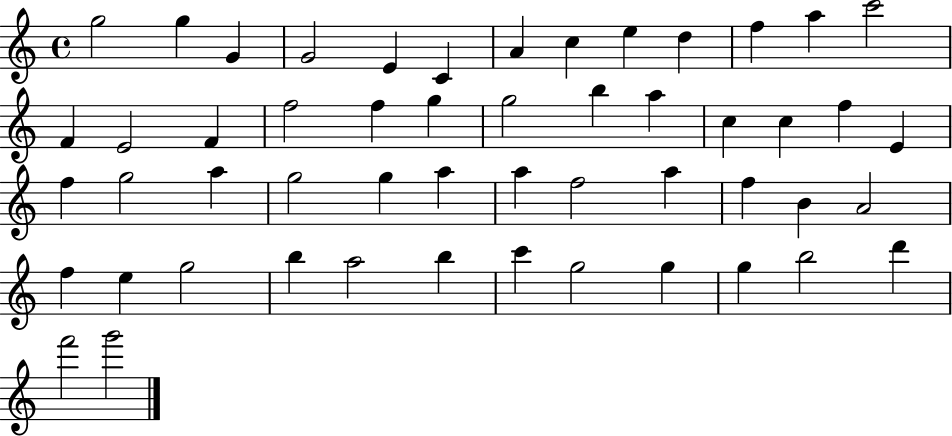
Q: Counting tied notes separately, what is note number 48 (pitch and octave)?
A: G5